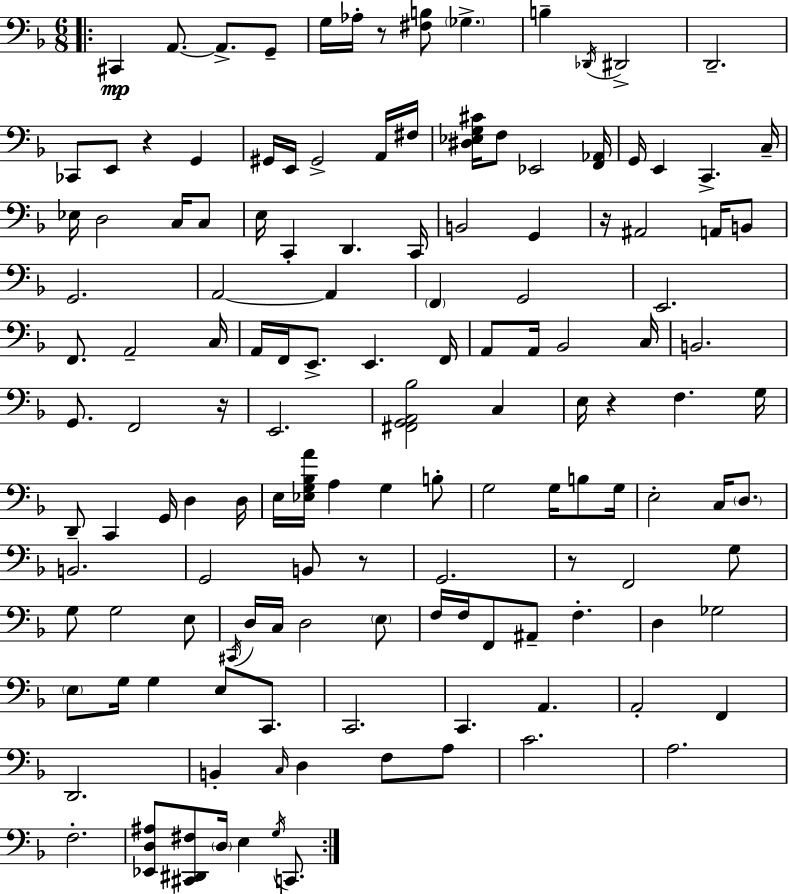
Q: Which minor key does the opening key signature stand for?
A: D minor